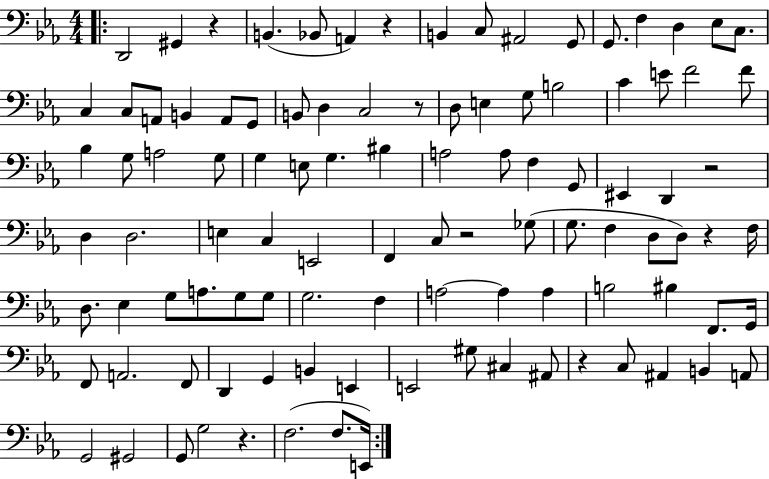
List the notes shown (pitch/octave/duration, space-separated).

D2/h G#2/q R/q B2/q. Bb2/e A2/q R/q B2/q C3/e A#2/h G2/e G2/e. F3/q D3/q Eb3/e C3/e. C3/q C3/e A2/e B2/q A2/e G2/e B2/e D3/q C3/h R/e D3/e E3/q G3/e B3/h C4/q E4/e F4/h F4/e Bb3/q G3/e A3/h G3/e G3/q E3/e G3/q. B#3/q A3/h A3/e F3/q G2/e E#2/q D2/q R/h D3/q D3/h. E3/q C3/q E2/h F2/q C3/e R/h Gb3/e G3/e. F3/q D3/e D3/e R/q F3/s D3/e. Eb3/q G3/e A3/e. G3/e G3/e G3/h. F3/q A3/h A3/q A3/q B3/h B#3/q F2/e. G2/s F2/e A2/h. F2/e D2/q G2/q B2/q E2/q E2/h G#3/e C#3/q A#2/e R/q C3/e A#2/q B2/q A2/e G2/h G#2/h G2/e G3/h R/q. F3/h. F3/e. E2/s